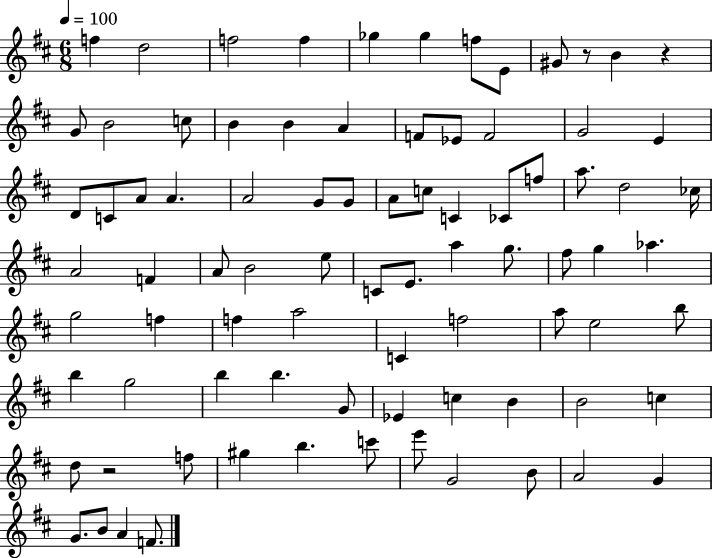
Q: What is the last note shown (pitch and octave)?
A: F4